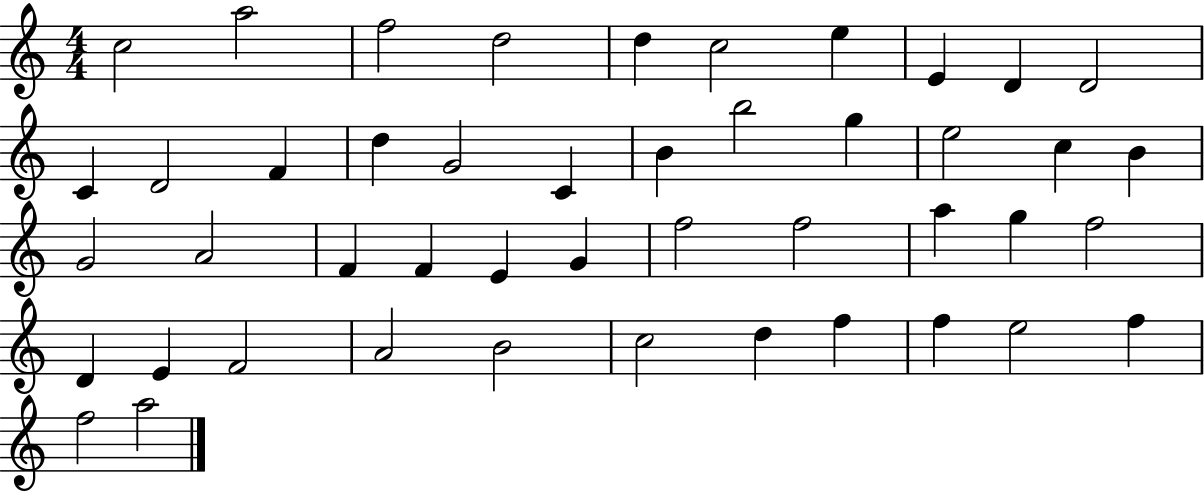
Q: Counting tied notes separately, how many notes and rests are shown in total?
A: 46